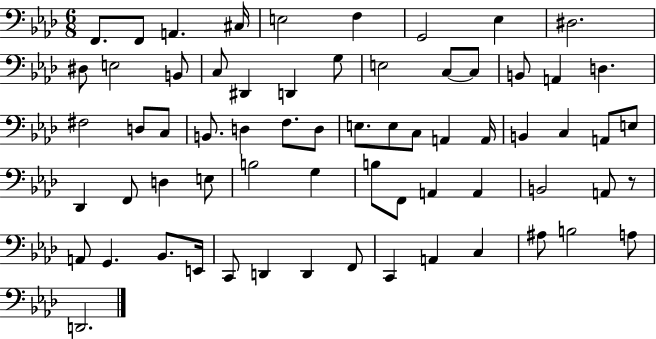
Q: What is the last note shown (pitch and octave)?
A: D2